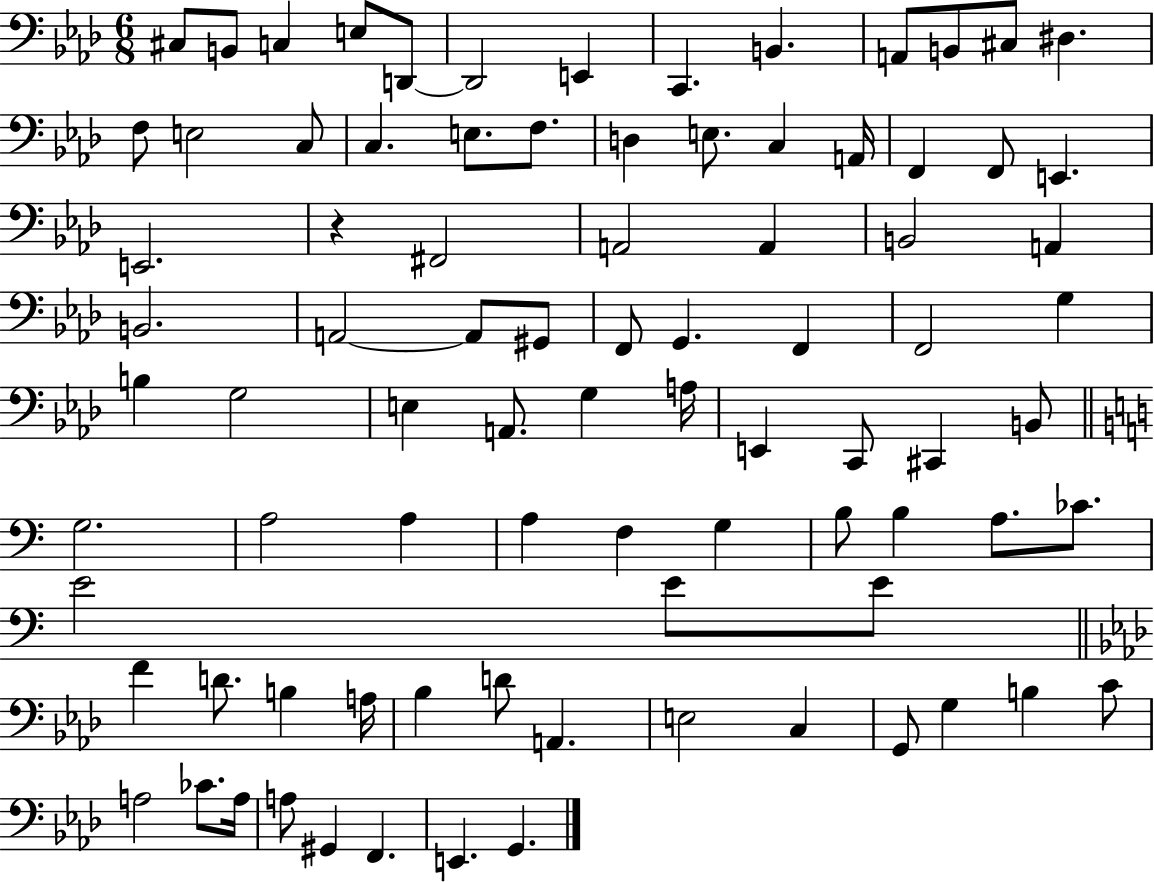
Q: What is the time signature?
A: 6/8